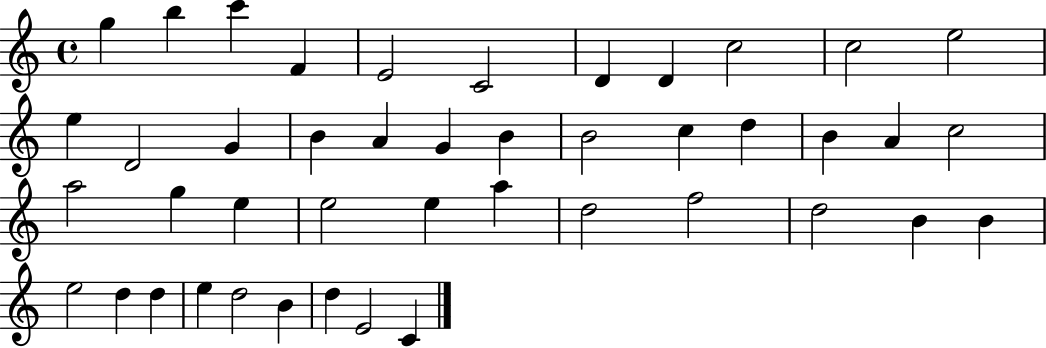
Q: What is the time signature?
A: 4/4